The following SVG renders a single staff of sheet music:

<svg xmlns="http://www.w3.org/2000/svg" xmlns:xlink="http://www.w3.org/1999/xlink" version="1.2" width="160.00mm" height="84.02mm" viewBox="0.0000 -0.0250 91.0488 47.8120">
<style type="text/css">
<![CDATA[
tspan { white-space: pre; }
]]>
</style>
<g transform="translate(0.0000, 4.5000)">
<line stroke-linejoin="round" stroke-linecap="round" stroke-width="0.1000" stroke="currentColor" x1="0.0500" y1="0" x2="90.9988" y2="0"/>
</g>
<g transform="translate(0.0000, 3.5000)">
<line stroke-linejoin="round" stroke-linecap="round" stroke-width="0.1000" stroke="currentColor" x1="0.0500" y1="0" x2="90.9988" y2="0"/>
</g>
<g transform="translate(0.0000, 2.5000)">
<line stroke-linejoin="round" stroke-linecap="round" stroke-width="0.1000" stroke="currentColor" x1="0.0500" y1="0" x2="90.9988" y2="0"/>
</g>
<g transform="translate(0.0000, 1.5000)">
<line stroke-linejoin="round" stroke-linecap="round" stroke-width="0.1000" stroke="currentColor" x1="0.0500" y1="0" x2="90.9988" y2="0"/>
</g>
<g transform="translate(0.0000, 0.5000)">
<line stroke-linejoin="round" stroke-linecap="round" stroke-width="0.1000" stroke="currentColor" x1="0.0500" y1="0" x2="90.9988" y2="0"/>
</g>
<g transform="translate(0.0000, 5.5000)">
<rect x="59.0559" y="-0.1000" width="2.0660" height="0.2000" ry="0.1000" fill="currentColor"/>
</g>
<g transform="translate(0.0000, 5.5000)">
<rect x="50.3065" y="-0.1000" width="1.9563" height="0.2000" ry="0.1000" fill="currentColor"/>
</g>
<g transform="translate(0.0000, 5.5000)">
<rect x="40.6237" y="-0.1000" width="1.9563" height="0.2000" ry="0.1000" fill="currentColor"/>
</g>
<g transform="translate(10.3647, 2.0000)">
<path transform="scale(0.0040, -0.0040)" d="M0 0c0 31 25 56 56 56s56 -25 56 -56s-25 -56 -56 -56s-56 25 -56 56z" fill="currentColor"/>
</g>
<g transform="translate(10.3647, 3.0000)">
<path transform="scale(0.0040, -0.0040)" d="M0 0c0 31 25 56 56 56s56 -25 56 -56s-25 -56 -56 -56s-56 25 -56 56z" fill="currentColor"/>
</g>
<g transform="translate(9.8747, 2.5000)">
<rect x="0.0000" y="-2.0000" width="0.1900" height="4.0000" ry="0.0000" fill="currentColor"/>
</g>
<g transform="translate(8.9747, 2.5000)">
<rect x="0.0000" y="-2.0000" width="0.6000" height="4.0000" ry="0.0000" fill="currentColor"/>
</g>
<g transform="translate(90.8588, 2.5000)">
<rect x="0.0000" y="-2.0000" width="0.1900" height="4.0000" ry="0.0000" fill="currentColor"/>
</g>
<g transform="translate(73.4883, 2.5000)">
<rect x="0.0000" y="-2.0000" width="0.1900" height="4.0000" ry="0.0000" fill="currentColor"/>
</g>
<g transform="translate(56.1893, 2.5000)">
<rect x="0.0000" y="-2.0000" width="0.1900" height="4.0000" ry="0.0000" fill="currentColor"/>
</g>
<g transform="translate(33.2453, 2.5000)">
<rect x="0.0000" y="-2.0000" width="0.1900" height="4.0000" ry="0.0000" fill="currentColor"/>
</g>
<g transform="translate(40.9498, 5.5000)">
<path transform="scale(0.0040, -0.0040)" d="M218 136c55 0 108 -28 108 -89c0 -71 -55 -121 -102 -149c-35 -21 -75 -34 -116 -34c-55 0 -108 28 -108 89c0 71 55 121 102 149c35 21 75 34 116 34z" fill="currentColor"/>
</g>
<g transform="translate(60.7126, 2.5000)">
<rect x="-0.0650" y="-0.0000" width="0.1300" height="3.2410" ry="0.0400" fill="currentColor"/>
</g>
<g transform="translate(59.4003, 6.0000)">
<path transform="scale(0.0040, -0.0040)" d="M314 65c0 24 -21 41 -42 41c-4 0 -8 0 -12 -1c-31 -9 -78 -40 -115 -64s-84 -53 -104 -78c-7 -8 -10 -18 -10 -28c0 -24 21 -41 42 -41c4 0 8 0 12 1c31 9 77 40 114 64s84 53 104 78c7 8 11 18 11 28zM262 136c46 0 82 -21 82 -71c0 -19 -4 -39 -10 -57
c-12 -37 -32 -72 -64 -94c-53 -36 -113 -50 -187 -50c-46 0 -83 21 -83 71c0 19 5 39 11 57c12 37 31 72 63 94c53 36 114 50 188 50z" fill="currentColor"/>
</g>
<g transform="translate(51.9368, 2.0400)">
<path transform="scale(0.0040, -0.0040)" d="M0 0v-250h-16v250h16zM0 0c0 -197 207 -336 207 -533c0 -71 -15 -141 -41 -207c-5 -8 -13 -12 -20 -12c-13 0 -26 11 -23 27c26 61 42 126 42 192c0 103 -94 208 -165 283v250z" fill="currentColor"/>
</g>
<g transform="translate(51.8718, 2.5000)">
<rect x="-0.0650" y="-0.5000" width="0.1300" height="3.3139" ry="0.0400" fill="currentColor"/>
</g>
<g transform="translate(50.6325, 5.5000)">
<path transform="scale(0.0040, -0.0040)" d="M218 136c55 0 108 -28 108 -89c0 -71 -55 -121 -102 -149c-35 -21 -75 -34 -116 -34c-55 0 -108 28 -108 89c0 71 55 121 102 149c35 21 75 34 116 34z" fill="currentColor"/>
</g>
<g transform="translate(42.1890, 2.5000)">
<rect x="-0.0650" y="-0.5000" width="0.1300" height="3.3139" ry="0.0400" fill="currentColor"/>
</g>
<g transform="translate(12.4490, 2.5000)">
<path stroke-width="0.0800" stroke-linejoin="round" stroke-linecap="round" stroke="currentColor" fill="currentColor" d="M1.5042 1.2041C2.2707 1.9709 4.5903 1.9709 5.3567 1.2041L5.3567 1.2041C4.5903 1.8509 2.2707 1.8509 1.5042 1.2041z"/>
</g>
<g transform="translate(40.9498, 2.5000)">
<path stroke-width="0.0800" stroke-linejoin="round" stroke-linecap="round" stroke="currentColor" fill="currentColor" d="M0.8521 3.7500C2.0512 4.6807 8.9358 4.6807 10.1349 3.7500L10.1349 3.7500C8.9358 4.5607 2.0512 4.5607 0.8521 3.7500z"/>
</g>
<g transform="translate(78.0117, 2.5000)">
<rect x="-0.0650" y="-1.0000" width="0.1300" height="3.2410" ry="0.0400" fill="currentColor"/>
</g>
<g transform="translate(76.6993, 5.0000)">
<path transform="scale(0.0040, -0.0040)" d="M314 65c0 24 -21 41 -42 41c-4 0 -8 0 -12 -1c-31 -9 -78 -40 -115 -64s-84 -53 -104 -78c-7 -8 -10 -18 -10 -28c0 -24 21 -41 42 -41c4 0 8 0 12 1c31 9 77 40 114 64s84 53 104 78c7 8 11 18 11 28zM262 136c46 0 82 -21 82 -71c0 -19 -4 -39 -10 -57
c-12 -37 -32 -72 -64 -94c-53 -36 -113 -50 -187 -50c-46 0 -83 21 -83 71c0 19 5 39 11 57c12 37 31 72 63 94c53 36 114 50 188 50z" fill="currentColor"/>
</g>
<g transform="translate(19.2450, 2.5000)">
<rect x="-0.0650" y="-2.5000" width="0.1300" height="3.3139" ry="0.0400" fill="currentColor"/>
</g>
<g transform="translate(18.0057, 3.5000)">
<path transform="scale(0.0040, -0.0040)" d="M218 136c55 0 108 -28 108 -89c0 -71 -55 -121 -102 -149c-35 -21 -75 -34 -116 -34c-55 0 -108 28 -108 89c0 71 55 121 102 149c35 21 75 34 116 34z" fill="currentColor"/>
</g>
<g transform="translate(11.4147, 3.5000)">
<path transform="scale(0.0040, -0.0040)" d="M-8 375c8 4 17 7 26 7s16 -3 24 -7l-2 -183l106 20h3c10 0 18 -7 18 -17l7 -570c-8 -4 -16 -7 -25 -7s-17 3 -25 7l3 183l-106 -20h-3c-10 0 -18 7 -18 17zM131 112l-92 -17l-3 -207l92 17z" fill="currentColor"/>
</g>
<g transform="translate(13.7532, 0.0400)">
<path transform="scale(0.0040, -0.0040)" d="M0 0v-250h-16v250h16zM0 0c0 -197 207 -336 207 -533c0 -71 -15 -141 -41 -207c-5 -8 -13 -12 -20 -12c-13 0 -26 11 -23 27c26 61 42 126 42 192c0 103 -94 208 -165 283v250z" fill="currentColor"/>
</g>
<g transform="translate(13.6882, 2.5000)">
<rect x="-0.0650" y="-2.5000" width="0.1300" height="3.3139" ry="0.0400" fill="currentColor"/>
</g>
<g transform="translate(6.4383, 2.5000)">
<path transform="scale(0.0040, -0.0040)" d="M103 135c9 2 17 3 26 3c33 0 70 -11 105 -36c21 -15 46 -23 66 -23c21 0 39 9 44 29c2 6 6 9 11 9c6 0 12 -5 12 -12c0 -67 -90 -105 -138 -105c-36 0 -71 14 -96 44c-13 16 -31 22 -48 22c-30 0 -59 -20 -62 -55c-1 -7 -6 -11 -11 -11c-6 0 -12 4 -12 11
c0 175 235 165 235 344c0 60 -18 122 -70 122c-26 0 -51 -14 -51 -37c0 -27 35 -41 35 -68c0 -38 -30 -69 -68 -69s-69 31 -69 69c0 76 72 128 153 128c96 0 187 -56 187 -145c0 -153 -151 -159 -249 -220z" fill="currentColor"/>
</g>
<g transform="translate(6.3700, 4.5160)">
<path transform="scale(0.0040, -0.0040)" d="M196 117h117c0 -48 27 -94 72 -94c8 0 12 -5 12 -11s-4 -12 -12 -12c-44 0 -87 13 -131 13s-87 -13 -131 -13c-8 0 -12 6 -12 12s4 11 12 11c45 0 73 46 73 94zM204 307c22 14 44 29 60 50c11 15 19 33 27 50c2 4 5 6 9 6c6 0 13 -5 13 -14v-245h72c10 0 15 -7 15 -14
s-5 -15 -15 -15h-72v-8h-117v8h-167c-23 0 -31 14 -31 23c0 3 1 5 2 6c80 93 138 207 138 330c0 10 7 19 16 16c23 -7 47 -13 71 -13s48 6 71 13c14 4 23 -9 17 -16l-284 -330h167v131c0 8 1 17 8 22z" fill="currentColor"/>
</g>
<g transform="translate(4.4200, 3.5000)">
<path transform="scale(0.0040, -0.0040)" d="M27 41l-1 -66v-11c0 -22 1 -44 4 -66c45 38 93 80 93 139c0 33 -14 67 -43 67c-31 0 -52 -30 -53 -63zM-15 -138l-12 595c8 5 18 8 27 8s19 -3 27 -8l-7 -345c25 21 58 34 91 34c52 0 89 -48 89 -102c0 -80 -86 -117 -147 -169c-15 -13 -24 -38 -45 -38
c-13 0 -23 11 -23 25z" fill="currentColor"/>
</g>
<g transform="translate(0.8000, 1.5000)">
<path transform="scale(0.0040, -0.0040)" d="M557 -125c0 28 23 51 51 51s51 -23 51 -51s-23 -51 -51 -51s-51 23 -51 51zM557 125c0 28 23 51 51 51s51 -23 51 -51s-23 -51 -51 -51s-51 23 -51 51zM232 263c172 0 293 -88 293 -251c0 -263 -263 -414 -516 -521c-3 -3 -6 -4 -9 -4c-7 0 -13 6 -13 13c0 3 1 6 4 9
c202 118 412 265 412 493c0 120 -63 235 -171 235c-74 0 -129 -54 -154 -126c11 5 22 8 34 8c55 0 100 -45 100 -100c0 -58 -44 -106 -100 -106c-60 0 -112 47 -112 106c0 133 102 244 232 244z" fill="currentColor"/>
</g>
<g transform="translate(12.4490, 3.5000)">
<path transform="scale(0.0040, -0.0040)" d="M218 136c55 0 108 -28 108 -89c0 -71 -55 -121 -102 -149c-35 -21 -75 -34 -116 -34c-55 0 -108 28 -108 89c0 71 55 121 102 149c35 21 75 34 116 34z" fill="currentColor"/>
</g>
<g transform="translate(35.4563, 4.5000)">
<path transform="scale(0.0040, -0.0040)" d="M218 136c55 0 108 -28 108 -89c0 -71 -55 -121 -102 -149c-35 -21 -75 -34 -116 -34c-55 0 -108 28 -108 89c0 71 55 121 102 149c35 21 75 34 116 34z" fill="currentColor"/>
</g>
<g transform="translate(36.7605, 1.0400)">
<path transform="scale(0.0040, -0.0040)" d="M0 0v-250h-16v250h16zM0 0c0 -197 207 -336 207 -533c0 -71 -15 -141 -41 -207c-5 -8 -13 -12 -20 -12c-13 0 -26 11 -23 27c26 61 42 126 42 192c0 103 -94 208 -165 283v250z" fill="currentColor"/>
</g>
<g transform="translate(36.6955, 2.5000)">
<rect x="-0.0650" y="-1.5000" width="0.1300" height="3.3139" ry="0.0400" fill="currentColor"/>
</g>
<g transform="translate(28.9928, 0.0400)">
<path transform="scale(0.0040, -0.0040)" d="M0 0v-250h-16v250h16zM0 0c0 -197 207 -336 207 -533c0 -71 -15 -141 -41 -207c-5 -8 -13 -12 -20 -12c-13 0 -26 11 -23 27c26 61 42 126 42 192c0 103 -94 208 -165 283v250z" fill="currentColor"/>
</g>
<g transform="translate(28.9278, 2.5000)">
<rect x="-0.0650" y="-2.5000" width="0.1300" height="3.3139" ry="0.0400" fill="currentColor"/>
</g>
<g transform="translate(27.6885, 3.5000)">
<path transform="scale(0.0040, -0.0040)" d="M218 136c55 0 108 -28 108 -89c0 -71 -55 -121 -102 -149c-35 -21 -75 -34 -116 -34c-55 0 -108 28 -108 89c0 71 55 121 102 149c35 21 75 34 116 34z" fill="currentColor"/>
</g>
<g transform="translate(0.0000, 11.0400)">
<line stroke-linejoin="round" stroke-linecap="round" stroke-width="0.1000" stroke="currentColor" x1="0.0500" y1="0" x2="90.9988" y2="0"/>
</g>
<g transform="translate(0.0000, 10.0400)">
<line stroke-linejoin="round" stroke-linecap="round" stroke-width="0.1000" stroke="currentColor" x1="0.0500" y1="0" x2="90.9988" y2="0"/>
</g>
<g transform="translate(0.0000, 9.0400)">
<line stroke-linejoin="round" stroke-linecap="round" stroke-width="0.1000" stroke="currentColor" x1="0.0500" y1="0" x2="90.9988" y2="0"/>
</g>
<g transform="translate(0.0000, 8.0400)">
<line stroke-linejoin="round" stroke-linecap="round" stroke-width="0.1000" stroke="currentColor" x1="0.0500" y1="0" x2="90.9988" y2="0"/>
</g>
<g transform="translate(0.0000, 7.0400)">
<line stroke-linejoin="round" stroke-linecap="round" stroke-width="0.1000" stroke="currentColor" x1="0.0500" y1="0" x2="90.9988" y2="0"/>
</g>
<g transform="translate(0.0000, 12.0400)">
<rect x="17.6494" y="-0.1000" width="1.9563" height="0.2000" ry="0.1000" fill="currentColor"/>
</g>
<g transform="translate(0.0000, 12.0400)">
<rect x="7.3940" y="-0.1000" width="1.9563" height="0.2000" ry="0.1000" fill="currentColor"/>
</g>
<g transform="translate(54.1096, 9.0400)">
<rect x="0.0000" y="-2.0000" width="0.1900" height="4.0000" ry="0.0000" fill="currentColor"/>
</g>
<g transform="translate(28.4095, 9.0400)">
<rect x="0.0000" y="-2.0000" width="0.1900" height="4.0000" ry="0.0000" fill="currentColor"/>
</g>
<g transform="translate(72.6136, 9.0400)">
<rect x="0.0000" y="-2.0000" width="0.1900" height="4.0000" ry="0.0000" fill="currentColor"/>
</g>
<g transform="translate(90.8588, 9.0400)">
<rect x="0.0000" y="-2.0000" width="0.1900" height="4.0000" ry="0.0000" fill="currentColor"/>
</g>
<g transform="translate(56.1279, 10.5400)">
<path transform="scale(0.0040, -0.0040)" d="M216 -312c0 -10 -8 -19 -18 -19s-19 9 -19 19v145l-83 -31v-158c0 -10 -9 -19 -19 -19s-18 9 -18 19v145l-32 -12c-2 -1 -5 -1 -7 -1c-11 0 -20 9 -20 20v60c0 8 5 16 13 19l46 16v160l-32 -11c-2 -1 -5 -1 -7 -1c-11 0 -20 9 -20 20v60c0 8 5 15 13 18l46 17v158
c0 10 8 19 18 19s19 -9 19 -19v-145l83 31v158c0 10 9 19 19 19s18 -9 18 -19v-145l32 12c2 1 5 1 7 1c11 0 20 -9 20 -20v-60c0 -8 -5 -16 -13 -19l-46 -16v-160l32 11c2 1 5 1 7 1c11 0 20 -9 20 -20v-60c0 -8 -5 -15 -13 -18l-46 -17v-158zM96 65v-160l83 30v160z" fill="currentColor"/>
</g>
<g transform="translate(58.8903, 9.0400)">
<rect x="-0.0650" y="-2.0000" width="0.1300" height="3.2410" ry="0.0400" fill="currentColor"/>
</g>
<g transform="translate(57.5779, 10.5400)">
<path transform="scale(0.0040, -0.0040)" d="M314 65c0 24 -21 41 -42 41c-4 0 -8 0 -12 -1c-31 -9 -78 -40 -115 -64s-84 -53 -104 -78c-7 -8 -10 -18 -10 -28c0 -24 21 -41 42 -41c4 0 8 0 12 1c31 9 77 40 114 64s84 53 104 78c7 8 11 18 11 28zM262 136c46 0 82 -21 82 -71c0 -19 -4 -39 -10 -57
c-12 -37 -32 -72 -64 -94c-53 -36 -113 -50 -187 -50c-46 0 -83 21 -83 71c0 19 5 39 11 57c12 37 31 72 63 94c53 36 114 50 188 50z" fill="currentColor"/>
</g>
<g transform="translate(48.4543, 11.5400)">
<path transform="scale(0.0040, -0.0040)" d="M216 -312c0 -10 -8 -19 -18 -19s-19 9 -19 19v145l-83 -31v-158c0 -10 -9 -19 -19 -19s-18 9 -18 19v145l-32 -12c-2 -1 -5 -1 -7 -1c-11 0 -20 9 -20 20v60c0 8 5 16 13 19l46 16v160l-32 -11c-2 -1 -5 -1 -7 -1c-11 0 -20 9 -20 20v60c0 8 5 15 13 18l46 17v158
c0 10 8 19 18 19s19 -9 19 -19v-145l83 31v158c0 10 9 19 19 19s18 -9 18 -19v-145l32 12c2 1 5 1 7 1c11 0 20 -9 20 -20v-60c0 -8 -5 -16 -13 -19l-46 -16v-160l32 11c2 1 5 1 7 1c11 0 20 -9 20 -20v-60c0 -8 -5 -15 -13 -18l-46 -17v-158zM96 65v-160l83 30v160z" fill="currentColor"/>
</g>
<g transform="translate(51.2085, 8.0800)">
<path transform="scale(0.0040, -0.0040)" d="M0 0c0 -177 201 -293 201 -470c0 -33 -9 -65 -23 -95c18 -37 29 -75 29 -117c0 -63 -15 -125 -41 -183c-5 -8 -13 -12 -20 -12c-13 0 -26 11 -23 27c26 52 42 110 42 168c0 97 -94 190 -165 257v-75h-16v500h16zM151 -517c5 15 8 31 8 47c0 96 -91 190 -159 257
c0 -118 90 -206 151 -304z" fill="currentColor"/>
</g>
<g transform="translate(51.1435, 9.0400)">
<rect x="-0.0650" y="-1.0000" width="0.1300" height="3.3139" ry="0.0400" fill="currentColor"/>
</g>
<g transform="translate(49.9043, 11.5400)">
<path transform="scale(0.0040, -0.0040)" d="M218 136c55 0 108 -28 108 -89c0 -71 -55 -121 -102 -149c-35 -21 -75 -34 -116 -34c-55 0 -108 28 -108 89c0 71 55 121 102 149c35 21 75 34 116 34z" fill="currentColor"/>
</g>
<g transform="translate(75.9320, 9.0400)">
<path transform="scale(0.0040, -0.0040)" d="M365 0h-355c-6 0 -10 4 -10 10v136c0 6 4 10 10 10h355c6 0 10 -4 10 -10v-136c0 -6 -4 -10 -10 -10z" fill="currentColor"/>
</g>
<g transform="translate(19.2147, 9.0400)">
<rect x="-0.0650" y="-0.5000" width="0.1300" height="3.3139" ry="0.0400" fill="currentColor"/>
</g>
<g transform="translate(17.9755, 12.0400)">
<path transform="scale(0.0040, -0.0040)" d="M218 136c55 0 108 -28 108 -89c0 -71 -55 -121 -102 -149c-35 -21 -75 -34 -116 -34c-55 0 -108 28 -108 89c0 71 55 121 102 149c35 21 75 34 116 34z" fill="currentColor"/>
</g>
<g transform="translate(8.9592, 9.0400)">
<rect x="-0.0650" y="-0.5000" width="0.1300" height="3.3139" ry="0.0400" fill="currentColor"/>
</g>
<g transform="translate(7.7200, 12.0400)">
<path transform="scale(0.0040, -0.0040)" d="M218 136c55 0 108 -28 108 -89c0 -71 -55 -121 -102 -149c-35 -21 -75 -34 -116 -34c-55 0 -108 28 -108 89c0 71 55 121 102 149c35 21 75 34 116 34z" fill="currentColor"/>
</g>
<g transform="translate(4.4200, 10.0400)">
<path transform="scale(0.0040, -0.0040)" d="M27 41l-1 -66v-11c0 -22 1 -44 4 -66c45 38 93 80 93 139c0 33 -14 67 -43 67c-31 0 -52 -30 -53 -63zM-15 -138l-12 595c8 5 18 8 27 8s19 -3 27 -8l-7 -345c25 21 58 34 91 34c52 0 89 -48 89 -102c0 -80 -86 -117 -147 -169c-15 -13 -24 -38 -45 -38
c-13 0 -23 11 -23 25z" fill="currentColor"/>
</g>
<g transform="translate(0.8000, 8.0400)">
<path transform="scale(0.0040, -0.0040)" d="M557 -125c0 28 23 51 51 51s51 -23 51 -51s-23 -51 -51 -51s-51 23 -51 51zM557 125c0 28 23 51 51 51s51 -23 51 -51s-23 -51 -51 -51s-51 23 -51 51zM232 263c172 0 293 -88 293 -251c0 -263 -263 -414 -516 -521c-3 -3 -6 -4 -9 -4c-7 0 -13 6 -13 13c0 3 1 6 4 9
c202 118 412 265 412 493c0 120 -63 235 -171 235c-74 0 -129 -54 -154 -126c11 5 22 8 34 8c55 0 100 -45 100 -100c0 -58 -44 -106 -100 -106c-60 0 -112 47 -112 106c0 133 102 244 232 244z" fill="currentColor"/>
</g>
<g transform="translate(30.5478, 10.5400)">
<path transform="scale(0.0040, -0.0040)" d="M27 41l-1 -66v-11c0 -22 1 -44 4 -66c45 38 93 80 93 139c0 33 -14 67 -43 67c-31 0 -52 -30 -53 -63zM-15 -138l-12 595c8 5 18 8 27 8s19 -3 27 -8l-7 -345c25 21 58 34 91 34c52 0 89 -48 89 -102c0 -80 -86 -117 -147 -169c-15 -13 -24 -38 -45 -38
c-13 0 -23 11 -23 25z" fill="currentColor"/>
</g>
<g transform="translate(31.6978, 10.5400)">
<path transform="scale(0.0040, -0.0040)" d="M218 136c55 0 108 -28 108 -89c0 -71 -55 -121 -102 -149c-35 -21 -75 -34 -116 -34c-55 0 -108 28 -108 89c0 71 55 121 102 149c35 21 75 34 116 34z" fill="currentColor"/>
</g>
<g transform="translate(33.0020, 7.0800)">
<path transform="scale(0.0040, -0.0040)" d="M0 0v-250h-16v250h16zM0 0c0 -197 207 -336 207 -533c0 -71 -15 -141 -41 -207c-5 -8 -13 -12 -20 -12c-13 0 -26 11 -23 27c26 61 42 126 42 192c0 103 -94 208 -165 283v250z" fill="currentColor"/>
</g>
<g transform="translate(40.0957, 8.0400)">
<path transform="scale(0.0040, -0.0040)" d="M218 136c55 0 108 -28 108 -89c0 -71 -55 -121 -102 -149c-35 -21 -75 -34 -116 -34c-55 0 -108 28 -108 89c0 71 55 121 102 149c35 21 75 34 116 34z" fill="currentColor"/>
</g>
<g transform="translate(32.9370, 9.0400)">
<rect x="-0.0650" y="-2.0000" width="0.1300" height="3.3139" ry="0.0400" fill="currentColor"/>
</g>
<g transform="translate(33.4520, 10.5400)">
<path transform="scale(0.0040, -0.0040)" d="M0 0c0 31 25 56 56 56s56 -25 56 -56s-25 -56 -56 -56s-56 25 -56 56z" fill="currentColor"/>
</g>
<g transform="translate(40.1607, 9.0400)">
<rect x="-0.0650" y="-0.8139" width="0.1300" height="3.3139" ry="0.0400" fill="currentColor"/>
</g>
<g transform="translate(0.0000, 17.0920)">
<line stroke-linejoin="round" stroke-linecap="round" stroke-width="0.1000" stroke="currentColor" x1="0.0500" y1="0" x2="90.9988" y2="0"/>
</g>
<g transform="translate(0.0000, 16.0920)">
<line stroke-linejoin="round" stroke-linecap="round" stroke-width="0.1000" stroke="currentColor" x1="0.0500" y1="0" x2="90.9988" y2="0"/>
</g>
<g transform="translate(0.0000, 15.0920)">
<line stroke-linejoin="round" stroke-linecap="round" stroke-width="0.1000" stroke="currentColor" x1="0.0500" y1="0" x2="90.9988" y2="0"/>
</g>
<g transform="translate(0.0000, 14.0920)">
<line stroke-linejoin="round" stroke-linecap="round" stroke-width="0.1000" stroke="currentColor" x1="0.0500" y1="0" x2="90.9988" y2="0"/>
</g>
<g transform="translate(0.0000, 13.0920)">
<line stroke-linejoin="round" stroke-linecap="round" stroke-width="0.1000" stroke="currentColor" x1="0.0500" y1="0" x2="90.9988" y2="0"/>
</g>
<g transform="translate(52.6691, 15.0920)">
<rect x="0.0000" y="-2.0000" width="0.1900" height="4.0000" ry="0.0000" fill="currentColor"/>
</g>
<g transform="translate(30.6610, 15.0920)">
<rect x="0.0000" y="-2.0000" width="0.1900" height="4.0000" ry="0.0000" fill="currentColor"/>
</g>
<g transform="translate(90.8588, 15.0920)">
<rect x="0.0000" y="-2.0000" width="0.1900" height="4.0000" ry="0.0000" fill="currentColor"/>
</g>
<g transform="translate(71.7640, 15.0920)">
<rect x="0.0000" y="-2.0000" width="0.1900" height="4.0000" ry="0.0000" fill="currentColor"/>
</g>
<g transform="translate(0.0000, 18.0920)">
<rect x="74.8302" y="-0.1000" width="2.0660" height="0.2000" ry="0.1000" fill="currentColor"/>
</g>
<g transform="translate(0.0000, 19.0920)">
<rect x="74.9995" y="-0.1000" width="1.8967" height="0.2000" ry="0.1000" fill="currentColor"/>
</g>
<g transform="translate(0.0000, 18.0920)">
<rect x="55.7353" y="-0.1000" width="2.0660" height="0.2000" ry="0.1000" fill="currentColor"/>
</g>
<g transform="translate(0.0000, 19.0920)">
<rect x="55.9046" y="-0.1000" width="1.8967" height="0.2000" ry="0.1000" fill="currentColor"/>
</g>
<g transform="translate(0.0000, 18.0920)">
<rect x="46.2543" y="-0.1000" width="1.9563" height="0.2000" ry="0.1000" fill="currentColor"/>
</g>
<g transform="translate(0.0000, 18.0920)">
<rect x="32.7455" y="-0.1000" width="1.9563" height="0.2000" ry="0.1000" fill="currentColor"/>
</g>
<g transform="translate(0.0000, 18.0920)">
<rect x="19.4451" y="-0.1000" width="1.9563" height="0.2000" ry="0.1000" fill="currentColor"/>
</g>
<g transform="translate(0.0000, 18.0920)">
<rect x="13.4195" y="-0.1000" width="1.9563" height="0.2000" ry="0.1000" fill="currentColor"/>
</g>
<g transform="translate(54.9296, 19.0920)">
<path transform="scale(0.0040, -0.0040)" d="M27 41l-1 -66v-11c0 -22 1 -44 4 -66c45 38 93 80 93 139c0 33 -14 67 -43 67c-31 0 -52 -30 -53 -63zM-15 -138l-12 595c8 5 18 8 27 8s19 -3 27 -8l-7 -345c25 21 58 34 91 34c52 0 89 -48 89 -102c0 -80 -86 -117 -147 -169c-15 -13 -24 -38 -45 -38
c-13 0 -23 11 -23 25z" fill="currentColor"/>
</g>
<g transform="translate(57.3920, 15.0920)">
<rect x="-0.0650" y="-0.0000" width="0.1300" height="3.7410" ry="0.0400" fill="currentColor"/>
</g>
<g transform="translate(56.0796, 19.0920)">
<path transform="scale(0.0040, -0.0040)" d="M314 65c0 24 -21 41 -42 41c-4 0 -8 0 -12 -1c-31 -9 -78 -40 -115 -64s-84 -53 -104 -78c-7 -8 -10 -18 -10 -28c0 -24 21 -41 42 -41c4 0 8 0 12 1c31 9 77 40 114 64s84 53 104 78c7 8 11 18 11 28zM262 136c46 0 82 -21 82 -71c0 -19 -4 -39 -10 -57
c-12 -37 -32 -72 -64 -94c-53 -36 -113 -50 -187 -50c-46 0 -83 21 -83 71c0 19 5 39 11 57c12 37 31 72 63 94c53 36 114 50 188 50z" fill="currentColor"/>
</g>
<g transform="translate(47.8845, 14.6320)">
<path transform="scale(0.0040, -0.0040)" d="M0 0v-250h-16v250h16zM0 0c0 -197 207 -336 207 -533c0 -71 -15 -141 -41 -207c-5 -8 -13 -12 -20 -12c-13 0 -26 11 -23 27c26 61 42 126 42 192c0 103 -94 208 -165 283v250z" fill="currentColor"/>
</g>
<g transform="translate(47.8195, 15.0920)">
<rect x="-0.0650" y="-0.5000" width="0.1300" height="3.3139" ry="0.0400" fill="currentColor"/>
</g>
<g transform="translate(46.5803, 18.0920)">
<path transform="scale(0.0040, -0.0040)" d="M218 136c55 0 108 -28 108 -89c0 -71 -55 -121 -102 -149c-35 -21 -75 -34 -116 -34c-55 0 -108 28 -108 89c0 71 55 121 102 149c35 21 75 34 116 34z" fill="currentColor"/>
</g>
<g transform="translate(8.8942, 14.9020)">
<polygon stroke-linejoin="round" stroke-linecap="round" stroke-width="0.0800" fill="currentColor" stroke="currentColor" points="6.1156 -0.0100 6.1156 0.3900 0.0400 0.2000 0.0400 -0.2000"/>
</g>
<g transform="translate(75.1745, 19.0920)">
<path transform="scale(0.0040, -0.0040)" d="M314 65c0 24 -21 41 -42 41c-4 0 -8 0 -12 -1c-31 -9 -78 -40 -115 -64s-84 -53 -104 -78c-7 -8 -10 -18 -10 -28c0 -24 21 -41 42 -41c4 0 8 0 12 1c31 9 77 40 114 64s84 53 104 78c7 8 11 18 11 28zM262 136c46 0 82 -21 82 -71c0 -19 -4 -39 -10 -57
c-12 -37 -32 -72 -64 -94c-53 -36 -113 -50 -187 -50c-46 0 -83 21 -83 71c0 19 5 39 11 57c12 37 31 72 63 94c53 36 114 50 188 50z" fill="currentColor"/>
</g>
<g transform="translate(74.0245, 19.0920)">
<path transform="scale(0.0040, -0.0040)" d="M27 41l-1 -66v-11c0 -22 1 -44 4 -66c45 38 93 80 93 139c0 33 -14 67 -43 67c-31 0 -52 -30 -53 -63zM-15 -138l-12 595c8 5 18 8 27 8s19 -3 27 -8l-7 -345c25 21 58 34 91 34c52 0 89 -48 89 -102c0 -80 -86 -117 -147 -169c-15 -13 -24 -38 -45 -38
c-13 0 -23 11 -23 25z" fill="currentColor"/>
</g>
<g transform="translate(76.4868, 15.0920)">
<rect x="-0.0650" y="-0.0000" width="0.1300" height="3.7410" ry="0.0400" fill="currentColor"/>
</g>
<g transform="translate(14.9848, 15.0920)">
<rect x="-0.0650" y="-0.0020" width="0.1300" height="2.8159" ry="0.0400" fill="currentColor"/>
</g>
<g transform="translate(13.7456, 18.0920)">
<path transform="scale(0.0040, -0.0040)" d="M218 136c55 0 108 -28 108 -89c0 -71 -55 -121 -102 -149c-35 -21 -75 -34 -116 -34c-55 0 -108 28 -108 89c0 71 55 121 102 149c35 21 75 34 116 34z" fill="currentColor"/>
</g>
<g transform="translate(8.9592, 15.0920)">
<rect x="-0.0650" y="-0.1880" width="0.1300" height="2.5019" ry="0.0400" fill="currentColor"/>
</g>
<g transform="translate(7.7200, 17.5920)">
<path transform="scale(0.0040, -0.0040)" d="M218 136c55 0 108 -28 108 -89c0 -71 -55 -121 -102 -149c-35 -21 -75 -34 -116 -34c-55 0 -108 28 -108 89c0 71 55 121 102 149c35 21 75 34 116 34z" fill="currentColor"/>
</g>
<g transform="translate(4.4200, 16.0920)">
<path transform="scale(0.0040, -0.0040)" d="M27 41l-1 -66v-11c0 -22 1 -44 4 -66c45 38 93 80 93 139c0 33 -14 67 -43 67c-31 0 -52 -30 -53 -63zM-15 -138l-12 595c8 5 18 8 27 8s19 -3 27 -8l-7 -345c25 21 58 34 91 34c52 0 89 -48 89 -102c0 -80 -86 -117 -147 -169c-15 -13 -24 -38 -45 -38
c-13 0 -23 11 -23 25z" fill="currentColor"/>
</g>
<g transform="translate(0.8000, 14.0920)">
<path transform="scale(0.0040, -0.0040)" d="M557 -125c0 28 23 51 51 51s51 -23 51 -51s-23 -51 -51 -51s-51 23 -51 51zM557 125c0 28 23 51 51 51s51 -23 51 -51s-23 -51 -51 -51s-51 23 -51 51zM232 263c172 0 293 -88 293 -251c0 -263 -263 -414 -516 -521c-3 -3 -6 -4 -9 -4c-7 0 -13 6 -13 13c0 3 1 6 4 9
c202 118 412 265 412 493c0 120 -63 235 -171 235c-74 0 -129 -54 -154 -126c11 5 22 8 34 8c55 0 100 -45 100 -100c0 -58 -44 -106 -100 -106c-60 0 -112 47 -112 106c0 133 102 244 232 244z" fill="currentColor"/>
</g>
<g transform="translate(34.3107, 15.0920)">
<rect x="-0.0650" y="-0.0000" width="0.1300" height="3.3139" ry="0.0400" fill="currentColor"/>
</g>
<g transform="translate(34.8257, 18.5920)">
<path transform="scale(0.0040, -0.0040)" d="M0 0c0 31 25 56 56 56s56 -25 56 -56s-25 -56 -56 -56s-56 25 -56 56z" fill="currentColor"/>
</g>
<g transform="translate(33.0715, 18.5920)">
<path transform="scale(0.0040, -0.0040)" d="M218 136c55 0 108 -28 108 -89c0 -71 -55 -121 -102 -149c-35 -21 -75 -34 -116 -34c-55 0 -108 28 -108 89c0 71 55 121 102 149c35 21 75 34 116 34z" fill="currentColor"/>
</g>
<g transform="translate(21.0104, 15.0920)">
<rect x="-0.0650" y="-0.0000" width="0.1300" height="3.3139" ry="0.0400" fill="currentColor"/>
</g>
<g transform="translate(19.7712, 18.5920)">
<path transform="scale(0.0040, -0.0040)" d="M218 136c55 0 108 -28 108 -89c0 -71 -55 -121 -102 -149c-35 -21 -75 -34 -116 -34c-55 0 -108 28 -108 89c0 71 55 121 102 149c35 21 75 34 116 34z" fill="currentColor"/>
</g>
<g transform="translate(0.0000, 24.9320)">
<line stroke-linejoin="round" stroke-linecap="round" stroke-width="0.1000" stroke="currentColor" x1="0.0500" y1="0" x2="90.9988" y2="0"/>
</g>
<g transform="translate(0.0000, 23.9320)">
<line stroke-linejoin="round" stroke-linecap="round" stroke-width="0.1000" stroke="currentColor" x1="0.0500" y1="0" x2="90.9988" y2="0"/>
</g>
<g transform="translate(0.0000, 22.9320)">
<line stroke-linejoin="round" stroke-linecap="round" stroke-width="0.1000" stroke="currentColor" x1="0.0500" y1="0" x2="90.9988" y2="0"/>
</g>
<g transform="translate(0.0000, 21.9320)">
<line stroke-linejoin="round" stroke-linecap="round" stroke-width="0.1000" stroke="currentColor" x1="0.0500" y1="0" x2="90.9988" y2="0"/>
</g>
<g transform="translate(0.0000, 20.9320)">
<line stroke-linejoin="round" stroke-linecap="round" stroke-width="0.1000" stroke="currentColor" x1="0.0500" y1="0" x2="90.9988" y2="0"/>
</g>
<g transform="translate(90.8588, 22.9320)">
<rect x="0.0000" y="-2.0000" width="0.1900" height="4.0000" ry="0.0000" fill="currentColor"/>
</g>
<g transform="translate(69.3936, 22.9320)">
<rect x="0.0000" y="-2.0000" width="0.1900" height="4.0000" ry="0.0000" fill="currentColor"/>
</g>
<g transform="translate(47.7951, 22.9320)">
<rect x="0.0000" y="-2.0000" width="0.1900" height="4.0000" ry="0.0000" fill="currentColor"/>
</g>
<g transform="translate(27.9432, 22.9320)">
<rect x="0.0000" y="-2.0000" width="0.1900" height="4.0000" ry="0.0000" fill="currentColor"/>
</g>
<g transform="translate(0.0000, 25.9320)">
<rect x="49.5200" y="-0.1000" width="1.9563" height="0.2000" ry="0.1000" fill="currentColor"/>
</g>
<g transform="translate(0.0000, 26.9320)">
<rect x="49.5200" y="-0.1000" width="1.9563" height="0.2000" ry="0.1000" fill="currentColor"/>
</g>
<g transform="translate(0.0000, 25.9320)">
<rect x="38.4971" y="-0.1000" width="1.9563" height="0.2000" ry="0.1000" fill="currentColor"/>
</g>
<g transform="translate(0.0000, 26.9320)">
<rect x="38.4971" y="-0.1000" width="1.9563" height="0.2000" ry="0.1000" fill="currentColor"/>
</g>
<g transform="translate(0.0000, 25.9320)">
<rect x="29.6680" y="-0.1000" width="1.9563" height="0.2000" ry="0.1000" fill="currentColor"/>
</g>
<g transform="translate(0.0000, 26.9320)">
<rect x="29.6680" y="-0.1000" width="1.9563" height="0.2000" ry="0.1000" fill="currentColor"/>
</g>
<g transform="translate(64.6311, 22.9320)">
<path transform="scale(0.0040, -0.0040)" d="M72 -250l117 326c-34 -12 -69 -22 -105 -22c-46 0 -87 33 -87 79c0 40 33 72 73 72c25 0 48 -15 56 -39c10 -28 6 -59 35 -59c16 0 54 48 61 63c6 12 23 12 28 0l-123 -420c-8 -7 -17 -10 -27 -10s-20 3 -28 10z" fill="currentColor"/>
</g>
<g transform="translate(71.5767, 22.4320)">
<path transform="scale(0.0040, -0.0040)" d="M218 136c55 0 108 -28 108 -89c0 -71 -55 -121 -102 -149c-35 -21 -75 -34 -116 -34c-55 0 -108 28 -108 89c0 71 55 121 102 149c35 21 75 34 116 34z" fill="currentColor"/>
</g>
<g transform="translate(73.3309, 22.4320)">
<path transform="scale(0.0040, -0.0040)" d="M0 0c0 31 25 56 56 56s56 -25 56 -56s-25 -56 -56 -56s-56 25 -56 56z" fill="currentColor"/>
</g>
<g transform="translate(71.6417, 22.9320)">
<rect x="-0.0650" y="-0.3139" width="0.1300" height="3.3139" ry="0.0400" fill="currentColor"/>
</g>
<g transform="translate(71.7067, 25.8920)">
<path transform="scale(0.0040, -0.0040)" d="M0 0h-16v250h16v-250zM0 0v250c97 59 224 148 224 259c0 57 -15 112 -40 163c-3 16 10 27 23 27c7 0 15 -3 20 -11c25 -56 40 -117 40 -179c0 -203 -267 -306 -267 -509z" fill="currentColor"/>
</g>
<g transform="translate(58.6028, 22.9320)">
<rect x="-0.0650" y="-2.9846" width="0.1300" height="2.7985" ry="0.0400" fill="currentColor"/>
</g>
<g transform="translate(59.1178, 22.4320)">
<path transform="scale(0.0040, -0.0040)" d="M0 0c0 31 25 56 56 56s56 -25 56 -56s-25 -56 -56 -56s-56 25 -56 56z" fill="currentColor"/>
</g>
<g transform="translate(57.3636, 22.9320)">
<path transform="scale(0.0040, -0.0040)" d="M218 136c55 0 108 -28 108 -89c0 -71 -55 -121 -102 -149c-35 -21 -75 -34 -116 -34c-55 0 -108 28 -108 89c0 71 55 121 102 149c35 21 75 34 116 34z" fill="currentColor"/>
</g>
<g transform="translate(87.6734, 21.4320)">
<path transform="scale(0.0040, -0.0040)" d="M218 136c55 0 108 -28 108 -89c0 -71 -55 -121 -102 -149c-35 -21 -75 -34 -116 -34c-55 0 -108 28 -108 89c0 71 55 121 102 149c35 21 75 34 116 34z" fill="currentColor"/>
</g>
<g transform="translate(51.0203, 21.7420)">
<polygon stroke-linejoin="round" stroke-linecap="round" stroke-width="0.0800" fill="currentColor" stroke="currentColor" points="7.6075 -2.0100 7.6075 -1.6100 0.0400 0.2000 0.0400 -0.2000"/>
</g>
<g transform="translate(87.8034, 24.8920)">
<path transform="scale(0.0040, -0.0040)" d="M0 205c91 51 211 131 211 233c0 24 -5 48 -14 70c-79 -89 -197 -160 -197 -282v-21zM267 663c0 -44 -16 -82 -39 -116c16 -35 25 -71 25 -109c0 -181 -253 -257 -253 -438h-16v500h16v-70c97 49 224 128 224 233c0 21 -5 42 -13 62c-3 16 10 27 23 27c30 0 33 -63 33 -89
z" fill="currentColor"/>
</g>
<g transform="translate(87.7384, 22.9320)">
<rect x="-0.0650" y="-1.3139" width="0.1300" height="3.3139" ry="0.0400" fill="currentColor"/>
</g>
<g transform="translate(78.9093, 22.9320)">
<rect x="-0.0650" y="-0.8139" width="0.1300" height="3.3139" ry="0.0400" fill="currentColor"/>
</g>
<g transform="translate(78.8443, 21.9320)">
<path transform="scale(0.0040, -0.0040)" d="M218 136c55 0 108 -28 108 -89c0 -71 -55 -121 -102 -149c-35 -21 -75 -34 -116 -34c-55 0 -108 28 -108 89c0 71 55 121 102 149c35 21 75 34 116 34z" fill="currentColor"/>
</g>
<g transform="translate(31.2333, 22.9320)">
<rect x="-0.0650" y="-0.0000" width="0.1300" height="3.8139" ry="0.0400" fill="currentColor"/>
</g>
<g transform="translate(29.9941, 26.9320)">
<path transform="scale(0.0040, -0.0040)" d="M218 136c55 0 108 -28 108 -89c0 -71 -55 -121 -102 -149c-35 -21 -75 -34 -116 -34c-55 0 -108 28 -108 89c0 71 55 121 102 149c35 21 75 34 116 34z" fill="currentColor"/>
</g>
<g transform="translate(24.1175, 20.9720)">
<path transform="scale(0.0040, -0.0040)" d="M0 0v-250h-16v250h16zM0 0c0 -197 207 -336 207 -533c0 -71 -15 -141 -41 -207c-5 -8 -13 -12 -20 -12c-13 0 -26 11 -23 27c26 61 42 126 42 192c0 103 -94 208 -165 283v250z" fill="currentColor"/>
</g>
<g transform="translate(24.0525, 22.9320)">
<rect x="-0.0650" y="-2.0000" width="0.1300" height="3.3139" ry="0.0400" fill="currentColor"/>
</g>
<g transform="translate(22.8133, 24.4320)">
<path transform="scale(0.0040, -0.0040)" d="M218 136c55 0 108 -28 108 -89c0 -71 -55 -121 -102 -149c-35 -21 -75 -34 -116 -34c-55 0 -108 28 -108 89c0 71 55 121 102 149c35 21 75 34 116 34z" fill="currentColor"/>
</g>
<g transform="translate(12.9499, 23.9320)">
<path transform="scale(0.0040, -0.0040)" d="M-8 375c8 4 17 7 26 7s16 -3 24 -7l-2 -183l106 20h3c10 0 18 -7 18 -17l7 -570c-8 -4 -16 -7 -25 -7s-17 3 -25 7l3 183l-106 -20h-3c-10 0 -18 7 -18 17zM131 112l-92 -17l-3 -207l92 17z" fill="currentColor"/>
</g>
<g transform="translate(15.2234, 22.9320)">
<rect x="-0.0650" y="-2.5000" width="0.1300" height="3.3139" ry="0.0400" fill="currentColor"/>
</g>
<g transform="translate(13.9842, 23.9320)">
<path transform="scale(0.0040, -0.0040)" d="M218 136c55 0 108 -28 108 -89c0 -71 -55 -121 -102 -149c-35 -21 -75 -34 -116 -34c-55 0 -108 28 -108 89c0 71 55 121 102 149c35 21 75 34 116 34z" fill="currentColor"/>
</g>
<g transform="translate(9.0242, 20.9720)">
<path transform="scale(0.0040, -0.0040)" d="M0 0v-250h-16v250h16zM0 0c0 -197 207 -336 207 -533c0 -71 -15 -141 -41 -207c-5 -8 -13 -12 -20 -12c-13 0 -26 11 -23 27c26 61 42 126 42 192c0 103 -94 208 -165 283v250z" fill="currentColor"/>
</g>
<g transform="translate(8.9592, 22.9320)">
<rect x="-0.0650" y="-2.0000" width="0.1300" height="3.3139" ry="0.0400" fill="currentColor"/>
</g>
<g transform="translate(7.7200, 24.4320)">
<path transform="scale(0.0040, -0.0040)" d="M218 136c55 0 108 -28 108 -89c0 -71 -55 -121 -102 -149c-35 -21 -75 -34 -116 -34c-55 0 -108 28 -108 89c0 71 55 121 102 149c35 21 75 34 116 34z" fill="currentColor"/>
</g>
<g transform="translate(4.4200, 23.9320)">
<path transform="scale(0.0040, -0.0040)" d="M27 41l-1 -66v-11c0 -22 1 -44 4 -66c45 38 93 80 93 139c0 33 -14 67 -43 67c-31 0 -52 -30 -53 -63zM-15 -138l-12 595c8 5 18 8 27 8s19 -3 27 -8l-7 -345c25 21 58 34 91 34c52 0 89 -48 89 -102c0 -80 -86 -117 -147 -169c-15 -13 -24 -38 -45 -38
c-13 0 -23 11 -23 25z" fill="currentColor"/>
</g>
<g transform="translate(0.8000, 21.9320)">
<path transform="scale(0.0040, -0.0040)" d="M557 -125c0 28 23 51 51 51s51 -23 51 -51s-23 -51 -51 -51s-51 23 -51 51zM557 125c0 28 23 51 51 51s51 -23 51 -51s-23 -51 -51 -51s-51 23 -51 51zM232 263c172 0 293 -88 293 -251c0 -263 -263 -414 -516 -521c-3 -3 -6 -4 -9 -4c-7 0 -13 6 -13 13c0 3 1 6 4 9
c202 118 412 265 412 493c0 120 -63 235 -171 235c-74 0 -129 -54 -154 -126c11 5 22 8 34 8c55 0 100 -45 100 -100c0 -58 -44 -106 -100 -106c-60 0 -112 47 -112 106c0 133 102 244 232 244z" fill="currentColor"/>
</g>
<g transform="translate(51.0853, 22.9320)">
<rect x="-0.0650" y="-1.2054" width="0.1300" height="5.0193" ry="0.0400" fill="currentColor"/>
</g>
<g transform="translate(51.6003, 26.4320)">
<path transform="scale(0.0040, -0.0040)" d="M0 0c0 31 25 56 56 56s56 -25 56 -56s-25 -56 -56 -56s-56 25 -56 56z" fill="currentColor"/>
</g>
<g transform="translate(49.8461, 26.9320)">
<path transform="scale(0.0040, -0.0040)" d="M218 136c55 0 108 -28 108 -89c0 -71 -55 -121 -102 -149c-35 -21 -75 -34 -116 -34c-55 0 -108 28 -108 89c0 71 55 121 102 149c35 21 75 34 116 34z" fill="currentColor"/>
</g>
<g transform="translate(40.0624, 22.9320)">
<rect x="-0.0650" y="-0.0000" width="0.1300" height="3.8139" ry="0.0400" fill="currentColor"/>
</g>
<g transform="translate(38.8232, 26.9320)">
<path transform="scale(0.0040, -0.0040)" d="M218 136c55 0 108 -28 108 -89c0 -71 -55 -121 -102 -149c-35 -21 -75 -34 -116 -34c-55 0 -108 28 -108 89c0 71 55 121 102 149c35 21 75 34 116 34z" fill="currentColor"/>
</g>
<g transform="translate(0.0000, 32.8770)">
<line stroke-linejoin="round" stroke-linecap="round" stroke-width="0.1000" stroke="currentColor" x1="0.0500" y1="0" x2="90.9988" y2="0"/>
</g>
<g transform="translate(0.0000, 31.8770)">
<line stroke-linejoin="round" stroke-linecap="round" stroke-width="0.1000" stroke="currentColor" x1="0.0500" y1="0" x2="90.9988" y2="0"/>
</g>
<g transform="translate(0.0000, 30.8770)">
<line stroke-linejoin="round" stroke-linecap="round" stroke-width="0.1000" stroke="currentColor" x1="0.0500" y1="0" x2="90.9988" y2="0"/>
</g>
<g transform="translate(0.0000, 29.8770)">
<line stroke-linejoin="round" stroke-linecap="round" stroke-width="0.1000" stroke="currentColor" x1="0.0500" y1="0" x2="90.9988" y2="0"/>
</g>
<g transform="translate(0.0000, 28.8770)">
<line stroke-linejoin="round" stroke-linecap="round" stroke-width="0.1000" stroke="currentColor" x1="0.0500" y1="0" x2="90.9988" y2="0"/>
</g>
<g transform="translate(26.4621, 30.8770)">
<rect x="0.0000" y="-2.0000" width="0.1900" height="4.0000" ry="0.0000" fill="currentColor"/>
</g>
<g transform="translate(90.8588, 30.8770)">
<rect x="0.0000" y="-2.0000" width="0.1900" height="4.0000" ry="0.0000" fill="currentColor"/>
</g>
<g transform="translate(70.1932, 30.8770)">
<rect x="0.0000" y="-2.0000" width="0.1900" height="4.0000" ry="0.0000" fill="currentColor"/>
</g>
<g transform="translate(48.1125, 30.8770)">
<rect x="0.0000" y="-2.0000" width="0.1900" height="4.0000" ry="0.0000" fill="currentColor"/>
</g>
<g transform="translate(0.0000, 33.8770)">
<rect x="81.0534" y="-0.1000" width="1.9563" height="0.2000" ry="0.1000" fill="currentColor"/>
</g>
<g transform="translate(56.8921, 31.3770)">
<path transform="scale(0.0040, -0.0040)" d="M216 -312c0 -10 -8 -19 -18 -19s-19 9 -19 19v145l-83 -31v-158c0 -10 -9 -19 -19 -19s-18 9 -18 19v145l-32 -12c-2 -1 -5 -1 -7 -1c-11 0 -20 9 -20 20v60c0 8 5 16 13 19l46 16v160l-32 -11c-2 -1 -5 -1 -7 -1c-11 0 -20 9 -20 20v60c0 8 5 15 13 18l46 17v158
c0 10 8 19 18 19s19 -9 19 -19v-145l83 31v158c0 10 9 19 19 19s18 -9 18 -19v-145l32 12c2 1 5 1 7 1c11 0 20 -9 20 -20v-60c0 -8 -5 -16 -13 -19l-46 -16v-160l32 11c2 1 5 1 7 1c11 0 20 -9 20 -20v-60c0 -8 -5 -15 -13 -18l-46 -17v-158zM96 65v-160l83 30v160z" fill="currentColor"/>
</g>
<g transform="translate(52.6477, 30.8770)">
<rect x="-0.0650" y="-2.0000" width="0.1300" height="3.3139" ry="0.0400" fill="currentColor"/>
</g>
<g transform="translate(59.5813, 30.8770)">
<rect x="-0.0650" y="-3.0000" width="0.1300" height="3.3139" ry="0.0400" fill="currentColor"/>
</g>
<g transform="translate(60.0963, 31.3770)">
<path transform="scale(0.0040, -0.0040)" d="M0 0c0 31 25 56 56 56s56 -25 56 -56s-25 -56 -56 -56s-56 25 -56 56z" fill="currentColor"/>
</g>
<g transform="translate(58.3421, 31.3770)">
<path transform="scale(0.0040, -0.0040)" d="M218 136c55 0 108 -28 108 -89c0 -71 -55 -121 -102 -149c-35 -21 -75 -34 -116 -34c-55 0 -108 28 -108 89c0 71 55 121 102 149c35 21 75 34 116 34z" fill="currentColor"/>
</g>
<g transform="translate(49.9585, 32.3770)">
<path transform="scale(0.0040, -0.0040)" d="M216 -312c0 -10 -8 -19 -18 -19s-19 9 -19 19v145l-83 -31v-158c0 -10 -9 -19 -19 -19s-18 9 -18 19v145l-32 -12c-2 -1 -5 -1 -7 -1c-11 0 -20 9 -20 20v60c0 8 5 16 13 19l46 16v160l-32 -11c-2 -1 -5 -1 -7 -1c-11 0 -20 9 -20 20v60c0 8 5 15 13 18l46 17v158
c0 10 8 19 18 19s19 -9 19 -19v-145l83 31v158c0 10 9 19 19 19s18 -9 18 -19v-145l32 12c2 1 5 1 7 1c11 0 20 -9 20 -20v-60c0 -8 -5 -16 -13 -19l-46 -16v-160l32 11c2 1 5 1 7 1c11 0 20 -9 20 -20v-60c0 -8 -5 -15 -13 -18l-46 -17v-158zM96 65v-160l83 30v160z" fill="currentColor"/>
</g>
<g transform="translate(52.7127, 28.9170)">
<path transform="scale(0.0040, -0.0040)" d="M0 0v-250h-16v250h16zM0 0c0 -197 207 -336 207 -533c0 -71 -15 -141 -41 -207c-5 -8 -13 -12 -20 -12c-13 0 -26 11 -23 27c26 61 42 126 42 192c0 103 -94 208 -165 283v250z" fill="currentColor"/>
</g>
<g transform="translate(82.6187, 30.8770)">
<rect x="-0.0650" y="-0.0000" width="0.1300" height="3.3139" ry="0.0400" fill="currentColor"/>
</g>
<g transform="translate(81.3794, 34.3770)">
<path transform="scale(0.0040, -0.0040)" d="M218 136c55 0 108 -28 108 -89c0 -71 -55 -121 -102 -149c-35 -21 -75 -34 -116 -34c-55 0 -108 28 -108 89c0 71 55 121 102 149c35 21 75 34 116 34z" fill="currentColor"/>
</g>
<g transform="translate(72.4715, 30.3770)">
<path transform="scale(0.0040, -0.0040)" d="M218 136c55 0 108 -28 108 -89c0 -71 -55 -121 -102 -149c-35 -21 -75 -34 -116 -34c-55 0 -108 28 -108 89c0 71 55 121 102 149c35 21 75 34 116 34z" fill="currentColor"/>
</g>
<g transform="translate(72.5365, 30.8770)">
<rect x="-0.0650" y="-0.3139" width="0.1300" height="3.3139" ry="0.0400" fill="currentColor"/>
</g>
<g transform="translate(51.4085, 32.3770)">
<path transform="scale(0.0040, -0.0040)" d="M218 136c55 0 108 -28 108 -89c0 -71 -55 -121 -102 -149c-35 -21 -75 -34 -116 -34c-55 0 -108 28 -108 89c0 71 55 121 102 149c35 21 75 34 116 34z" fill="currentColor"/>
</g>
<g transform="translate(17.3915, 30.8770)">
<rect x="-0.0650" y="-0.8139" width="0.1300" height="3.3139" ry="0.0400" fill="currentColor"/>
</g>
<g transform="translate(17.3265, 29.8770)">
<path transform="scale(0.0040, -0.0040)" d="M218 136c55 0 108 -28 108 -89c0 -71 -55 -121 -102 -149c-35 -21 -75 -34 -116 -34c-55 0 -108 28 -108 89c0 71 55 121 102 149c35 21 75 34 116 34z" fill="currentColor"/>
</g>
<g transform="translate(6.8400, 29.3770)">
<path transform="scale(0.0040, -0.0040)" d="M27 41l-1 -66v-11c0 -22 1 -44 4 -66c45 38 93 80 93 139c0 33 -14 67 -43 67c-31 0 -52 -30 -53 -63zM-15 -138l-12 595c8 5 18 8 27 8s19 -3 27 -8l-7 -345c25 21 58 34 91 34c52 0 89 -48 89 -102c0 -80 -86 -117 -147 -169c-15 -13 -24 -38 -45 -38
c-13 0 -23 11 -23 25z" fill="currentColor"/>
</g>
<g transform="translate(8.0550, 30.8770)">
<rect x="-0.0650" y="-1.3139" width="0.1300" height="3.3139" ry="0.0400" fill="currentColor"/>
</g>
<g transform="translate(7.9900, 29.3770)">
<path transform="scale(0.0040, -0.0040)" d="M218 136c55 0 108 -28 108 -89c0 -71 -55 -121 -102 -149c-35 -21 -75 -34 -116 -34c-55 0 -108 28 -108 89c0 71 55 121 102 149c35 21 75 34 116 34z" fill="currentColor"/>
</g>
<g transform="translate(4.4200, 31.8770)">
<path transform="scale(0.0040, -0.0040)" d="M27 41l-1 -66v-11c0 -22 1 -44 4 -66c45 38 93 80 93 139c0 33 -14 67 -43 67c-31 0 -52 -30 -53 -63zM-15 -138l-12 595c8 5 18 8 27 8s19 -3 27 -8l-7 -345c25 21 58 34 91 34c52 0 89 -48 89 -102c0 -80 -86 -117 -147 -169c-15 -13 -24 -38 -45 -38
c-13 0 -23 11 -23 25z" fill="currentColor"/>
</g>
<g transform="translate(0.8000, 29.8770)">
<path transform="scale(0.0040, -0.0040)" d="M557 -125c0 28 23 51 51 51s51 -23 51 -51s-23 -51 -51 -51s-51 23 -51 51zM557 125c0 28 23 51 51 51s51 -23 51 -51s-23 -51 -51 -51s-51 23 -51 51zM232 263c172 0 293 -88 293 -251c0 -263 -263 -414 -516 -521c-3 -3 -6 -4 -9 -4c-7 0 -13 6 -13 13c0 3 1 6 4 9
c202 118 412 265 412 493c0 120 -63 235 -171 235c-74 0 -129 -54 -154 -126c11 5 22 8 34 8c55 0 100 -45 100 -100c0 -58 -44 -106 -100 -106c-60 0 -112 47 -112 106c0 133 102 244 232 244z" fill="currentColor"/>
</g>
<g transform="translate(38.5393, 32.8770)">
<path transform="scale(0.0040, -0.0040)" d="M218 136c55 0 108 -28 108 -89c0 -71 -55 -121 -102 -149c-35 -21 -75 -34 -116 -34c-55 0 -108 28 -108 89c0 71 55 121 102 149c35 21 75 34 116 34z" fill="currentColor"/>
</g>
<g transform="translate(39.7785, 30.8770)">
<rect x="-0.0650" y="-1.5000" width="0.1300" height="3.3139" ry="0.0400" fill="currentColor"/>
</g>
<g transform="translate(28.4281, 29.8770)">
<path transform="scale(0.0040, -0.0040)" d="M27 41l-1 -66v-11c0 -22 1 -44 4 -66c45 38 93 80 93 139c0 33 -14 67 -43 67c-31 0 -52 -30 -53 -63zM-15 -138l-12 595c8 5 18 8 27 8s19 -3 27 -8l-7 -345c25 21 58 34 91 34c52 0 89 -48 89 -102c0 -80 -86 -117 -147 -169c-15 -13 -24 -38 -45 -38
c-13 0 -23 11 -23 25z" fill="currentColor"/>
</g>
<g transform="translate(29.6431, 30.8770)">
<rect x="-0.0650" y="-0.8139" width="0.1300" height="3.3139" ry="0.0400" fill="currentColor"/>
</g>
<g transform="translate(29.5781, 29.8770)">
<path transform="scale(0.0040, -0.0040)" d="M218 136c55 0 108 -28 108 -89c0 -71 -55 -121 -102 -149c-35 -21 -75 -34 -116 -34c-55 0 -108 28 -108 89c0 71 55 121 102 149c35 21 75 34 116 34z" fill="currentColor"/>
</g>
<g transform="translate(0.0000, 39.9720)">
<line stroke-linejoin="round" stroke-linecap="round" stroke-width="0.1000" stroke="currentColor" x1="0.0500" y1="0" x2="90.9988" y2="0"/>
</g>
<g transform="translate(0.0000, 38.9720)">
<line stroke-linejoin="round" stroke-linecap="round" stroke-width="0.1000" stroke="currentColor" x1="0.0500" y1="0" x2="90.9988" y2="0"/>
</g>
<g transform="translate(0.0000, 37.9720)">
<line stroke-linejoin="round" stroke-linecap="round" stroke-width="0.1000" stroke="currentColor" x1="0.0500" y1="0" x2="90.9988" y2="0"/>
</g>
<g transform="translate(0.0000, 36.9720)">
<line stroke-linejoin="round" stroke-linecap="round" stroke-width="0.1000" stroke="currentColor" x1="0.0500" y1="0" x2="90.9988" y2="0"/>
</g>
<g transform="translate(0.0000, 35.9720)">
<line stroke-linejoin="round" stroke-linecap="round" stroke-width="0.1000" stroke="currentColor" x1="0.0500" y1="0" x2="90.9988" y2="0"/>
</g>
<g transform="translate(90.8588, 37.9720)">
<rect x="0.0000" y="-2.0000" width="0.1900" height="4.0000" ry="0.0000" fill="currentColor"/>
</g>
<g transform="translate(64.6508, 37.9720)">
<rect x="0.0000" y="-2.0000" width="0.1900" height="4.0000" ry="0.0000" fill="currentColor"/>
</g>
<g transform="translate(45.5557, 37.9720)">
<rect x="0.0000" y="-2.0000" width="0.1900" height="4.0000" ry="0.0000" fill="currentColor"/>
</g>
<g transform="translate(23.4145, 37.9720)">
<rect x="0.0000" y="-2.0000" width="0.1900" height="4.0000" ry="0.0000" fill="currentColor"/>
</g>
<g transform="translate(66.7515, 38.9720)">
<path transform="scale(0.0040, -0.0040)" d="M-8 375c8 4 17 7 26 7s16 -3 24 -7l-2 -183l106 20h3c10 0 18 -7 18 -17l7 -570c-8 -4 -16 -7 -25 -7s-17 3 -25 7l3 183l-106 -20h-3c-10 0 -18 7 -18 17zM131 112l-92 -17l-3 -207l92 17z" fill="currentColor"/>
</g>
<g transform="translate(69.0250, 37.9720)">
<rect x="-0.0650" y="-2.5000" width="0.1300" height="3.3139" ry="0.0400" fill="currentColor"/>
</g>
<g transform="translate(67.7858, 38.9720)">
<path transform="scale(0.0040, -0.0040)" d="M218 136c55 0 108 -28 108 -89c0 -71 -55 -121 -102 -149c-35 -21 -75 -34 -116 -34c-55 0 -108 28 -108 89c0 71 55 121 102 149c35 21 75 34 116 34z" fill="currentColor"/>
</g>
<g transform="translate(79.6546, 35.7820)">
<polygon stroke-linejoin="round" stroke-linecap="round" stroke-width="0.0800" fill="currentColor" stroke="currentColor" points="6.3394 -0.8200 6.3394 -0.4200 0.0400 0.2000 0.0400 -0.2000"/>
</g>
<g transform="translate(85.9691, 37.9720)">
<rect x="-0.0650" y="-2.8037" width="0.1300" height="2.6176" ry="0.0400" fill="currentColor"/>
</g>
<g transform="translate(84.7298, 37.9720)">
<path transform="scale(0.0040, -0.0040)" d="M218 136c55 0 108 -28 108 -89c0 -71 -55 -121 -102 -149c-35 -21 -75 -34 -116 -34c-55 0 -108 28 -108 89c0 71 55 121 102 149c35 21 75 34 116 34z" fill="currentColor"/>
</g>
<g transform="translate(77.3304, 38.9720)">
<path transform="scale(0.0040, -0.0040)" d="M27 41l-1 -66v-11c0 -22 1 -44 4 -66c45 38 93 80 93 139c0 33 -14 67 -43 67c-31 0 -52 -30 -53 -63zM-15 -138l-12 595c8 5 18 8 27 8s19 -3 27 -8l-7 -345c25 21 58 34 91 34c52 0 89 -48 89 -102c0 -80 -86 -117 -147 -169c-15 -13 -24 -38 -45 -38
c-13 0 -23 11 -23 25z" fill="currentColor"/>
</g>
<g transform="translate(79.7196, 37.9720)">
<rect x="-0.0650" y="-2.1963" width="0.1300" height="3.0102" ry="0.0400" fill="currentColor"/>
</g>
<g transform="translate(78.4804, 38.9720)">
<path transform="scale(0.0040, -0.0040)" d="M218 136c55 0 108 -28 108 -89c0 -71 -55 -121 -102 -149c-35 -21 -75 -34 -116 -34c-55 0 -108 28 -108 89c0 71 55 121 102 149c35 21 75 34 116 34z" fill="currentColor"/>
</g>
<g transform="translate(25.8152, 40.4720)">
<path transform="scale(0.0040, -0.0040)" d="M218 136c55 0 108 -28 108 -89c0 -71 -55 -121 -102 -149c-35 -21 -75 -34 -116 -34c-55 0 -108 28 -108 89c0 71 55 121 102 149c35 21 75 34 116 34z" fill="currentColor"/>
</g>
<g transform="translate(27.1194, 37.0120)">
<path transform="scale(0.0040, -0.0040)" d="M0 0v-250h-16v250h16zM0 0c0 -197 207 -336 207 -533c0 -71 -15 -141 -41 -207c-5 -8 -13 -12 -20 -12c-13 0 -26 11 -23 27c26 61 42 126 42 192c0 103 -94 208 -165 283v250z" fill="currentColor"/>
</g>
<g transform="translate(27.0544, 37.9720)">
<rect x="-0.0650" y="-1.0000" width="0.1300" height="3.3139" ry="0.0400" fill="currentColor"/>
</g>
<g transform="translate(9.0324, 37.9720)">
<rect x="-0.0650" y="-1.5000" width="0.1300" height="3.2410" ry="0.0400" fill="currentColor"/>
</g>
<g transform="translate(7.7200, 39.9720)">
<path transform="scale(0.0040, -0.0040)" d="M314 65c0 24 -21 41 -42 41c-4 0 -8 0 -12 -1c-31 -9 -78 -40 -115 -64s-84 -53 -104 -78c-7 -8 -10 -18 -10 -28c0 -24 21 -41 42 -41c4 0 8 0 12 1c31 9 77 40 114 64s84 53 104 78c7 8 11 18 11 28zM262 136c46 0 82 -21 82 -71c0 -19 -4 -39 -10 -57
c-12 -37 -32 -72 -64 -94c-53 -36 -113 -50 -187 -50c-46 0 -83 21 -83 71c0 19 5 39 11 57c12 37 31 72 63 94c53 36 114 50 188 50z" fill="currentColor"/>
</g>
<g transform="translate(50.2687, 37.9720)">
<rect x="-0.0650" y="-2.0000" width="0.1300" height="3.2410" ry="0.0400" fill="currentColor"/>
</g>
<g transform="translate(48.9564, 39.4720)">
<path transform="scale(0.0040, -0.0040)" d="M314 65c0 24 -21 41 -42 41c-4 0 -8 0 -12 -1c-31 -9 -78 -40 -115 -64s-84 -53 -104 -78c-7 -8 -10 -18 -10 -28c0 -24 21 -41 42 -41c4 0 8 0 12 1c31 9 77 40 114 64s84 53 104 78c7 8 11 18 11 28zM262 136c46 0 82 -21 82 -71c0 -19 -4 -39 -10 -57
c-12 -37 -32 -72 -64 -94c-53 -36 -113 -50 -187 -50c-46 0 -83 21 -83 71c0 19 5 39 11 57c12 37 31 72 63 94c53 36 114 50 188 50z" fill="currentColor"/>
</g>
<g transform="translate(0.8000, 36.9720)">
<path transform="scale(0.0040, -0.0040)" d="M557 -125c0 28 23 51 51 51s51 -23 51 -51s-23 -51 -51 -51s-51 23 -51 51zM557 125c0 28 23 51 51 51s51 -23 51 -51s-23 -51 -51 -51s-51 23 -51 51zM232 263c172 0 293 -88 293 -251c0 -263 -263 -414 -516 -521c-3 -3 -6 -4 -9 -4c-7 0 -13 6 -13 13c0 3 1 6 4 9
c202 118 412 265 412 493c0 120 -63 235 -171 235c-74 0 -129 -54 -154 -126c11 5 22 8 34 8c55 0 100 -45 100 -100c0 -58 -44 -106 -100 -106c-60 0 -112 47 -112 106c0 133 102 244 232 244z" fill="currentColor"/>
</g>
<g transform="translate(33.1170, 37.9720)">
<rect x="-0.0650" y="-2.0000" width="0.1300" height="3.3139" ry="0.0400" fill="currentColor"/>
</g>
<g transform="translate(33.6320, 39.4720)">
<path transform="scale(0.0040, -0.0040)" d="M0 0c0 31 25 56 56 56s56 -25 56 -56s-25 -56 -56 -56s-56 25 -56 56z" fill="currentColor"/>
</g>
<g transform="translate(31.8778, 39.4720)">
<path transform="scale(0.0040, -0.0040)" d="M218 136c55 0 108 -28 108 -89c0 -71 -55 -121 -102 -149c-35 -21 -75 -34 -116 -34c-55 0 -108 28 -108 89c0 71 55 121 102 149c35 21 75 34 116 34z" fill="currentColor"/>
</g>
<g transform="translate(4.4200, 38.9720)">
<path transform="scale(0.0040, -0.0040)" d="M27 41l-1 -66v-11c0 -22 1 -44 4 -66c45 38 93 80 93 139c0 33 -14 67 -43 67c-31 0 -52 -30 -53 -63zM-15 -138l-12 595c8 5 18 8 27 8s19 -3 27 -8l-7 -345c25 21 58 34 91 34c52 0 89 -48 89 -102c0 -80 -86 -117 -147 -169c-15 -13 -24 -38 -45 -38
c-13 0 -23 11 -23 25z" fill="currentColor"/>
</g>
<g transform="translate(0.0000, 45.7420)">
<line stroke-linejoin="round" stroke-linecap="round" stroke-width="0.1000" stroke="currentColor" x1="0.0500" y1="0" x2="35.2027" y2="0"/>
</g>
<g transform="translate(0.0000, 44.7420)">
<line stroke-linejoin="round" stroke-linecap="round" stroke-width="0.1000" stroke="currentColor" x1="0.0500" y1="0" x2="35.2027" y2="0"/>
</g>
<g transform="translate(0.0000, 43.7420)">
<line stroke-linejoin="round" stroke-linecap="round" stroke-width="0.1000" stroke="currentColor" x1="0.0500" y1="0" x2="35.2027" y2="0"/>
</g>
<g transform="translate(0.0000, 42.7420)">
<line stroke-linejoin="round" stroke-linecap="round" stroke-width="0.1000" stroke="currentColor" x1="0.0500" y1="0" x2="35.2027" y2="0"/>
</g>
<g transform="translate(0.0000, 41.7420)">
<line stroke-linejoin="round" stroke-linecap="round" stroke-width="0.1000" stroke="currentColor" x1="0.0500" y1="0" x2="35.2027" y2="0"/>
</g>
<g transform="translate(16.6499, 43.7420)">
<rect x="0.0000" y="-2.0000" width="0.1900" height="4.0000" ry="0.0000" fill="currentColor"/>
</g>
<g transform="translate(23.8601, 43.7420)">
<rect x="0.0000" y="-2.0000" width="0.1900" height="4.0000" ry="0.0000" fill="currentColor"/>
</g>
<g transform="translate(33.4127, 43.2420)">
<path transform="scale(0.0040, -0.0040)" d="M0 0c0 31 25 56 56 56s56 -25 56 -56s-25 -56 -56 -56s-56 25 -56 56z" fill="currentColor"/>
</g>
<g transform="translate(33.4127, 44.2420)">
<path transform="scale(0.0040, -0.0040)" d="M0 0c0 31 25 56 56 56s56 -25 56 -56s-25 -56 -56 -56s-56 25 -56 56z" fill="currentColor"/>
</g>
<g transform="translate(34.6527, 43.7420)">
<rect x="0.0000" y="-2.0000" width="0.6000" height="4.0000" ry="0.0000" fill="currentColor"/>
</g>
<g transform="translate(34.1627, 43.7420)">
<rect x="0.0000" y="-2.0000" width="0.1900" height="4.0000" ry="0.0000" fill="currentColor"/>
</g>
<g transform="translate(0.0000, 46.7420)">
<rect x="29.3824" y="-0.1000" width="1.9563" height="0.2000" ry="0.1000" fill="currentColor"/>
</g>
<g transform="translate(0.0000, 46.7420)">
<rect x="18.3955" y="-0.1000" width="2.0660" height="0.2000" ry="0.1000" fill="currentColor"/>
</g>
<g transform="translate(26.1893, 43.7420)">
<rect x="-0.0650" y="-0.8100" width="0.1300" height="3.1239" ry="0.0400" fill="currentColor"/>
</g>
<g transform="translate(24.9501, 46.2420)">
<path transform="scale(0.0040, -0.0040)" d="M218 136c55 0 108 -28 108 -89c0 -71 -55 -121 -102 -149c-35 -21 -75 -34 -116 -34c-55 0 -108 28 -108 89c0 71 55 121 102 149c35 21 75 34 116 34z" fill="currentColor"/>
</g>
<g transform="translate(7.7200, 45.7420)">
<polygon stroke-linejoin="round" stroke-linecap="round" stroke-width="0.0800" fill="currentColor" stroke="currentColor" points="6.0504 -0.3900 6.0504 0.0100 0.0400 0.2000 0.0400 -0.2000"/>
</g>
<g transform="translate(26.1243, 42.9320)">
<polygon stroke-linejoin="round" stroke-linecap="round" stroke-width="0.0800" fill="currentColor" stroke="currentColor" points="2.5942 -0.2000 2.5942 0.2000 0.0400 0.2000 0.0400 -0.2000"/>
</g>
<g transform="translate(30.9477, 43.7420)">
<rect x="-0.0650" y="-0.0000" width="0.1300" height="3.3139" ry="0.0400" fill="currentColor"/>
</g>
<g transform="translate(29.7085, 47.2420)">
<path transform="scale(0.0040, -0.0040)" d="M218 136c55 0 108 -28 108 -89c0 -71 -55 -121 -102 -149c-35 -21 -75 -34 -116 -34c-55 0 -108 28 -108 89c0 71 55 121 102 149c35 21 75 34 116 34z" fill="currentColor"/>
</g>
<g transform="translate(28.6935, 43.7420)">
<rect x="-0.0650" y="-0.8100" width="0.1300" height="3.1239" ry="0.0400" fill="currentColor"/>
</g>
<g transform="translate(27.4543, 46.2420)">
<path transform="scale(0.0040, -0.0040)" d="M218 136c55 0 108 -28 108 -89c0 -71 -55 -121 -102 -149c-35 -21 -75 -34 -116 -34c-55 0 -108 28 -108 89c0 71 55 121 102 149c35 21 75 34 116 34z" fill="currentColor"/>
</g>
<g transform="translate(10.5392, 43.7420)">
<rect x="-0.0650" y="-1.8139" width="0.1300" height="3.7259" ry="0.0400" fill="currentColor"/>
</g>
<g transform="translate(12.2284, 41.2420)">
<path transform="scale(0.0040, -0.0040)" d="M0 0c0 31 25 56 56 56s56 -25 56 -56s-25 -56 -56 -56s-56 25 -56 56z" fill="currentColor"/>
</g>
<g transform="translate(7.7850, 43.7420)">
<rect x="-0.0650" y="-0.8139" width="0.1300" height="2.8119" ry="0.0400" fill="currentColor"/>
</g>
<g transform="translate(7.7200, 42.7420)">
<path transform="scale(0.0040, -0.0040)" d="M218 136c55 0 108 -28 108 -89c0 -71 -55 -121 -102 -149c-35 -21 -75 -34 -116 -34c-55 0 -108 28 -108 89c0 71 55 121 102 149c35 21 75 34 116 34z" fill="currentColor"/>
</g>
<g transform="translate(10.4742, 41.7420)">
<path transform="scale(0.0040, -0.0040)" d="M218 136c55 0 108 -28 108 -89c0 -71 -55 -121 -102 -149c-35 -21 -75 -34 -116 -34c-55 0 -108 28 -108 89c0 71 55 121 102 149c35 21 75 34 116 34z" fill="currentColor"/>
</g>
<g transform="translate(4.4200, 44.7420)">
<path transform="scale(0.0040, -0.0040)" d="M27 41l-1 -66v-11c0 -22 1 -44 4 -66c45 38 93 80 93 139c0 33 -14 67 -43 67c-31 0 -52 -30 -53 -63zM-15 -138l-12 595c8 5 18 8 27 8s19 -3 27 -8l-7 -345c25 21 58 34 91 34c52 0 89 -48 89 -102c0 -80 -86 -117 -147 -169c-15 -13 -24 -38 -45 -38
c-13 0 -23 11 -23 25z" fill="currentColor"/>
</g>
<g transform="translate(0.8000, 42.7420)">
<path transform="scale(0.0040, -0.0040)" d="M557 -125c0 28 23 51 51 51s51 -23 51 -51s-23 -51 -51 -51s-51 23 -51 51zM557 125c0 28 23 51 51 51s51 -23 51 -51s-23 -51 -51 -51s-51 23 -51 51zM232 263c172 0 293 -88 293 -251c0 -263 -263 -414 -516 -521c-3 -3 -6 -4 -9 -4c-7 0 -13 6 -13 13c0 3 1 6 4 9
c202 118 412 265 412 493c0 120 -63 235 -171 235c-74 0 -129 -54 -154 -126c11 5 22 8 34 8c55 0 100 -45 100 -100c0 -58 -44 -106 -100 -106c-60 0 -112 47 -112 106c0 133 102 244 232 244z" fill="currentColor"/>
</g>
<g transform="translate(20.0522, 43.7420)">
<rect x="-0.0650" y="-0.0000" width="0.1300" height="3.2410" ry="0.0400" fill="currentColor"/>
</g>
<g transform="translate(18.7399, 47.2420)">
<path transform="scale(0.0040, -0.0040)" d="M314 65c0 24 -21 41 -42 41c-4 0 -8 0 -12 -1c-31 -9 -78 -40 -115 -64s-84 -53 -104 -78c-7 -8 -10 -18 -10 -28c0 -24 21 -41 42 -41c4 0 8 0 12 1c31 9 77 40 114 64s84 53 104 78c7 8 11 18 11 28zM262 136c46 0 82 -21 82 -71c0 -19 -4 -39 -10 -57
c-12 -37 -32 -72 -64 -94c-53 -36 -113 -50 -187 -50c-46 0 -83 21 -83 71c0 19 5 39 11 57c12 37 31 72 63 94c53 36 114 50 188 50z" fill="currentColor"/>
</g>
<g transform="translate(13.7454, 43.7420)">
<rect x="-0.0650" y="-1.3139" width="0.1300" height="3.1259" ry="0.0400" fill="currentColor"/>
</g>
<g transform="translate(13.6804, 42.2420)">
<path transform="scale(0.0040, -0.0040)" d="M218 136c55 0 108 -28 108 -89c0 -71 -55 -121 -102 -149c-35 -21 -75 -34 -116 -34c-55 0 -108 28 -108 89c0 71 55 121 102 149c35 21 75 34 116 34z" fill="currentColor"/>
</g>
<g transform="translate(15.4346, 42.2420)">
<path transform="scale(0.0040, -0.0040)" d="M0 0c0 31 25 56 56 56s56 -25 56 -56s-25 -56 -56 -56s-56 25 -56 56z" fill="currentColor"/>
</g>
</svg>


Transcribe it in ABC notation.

X:1
T:
M:2/4
L:1/8
K:F clef=bass
|: =B,,- =B,,2 =B,, | G,, E,,2- E,, | D,,4 | F,,4 |
E,,2 E,,2 | _A,,3/2 F,2 ^F,,/2 | ^A,,4 | z4 |
F,, E,, D,,2 | D,,3 E,, | _C,,4 | _C,,4 |
A,, =B,,2 A,, | C,,2 C,,2 | C,,3/2 D,3/2 z | E,3/2 F,2 G,/2 |
_G,2 F,2 | _F,2 G,,2 | ^A,, ^C,3 | E,2 D,,2 |
G,,4 | F,, A,,3 | A,,4 | =B,,2 _B,, D, |
F, A,3/2 G,3/2 | D,,4 | F,, F,, D,,2 :|